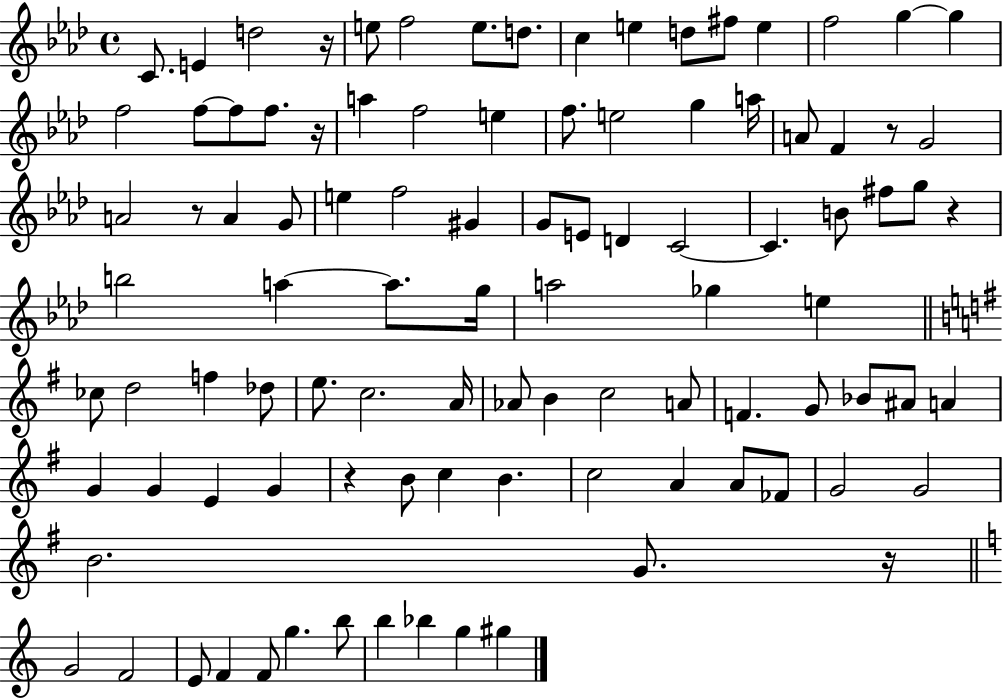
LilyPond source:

{
  \clef treble
  \time 4/4
  \defaultTimeSignature
  \key aes \major
  c'8. e'4 d''2 r16 | e''8 f''2 e''8. d''8. | c''4 e''4 d''8 fis''8 e''4 | f''2 g''4~ g''4 | \break f''2 f''8~ f''8 f''8. r16 | a''4 f''2 e''4 | f''8. e''2 g''4 a''16 | a'8 f'4 r8 g'2 | \break a'2 r8 a'4 g'8 | e''4 f''2 gis'4 | g'8 e'8 d'4 c'2~ | c'4. b'8 fis''8 g''8 r4 | \break b''2 a''4~ a''8. g''16 | a''2 ges''4 e''4 | \bar "||" \break \key g \major ces''8 d''2 f''4 des''8 | e''8. c''2. a'16 | aes'8 b'4 c''2 a'8 | f'4. g'8 bes'8 ais'8 a'4 | \break g'4 g'4 e'4 g'4 | r4 b'8 c''4 b'4. | c''2 a'4 a'8 fes'8 | g'2 g'2 | \break b'2. g'8. r16 | \bar "||" \break \key a \minor g'2 f'2 | e'8 f'4 f'8 g''4. b''8 | b''4 bes''4 g''4 gis''4 | \bar "|."
}